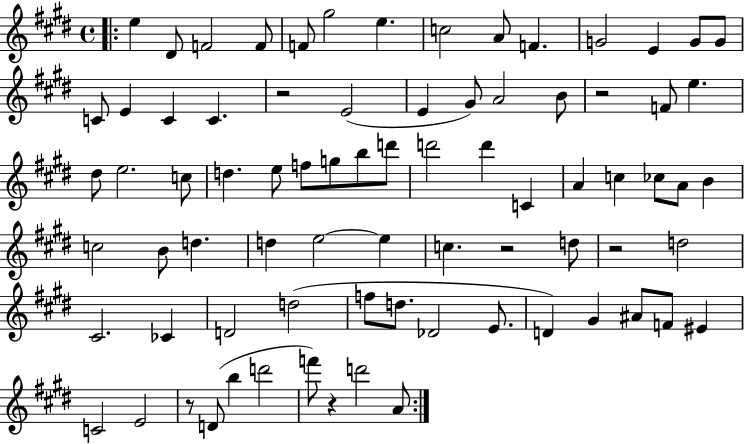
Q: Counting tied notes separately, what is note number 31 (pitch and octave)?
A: F5